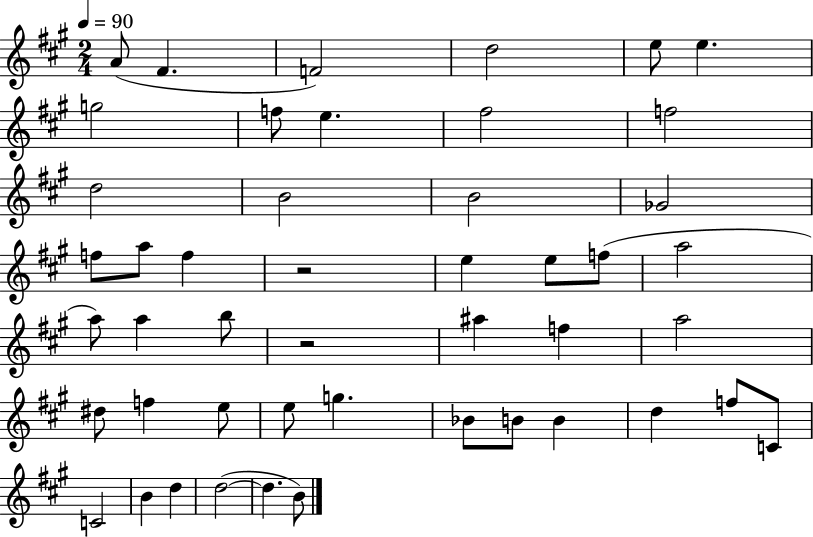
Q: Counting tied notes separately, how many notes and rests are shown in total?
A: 47